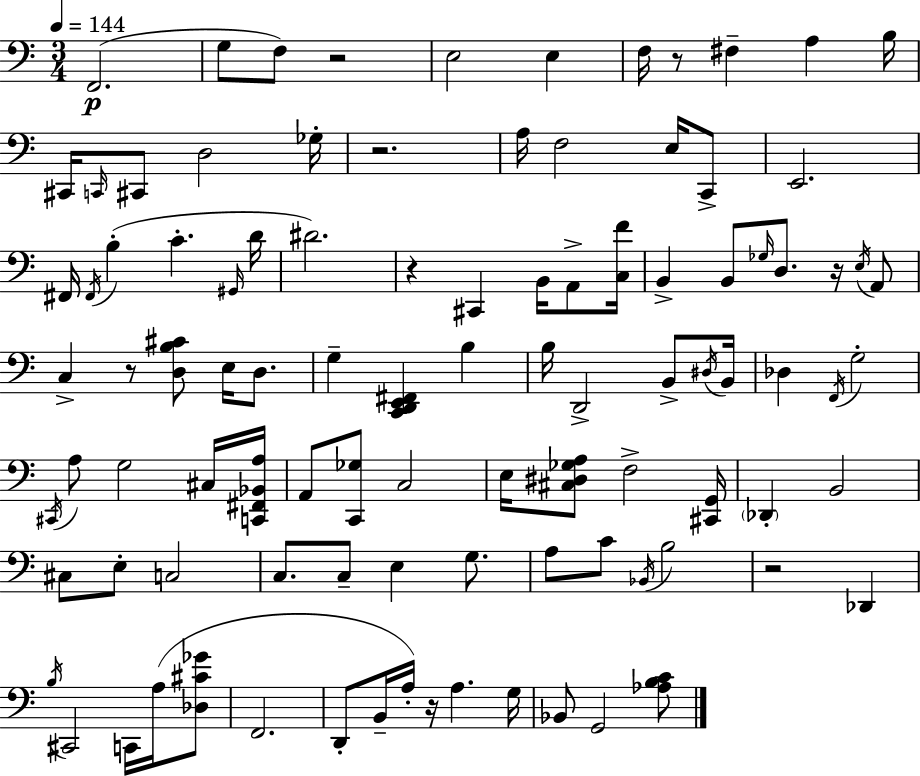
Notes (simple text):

F2/h. G3/e F3/e R/h E3/h E3/q F3/s R/e F#3/q A3/q B3/s C#2/s {C2/s} C#2/e D3/h Gb3/s R/h. A3/s F3/h E3/s C2/e E2/h. F#2/s {F#2/s} B3/q C4/q. {G#2/s} D4/s D#4/h. R/q C#2/q B2/s A2/e [C3,F4]/s B2/q B2/e {Gb3/s} D3/e. R/s {E3/s} A2/e C3/q R/e [D3,B3,C#4]/e E3/s D3/e. G3/q [C2,D2,E2,F#2]/q B3/q B3/s D2/h B2/e {D#3/s} B2/s Db3/q {F2/s} G3/h {C#2/s} A3/e G3/h C#3/s [C2,F#2,Bb2,A3]/s A2/e [C2,Gb3]/e C3/h E3/s [C#3,D#3,Gb3,A3]/e F3/h [C#2,G2]/s Db2/q B2/h C#3/e E3/e C3/h C3/e. C3/e E3/q G3/e. A3/e C4/e {Bb2/s} B3/h R/h Db2/q {B3/s} C#2/h C2/s A3/s [Db3,C#4,Gb4]/e F2/h. D2/e B2/s A3/s R/s A3/q. G3/s Bb2/e G2/h [Ab3,B3,C4]/e